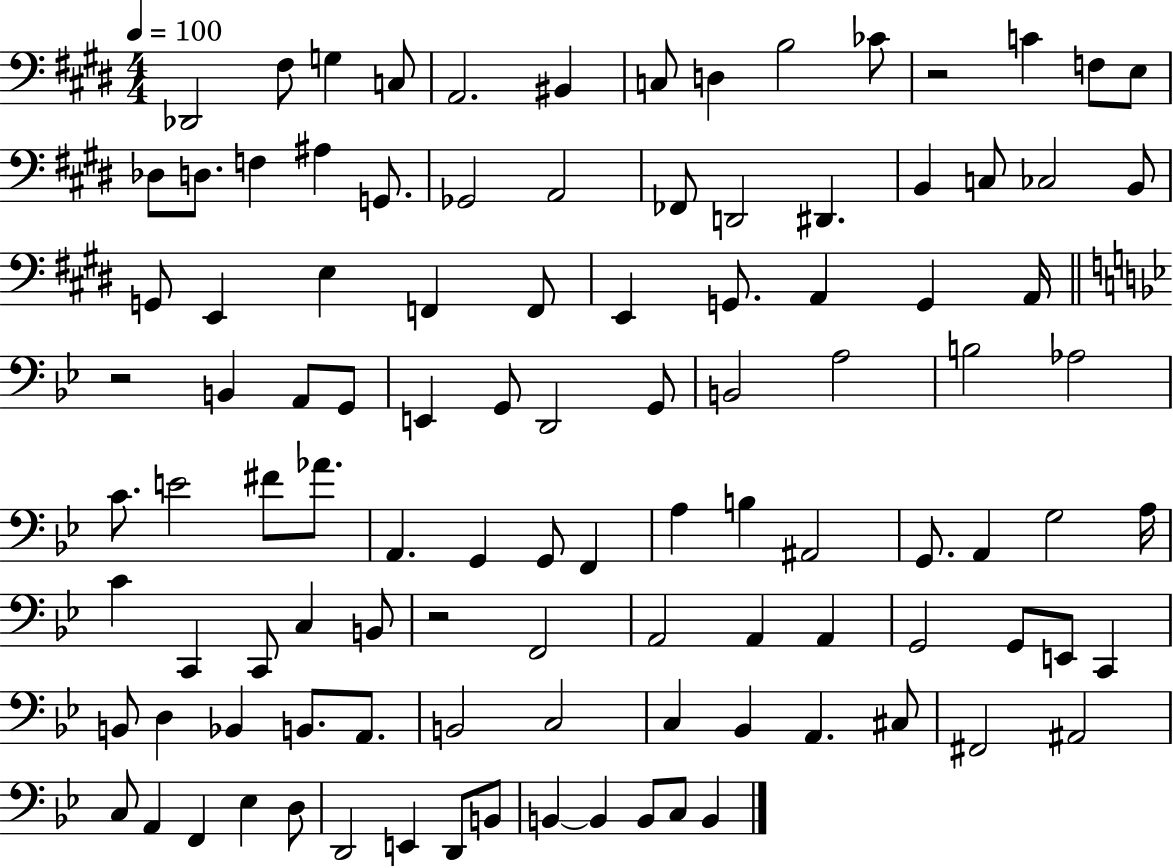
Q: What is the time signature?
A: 4/4